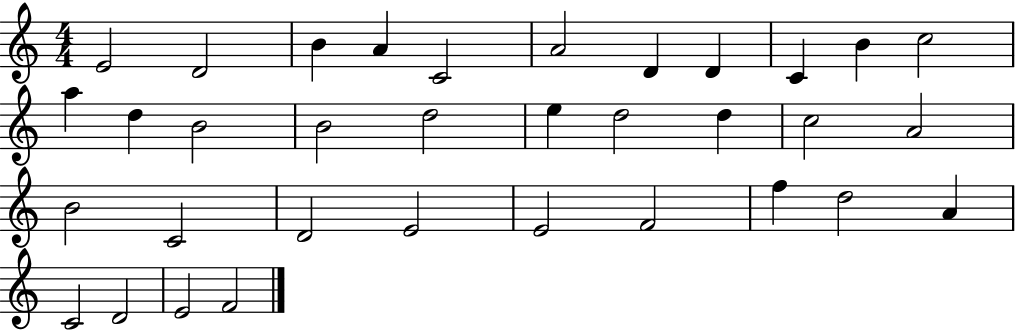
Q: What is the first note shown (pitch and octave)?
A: E4